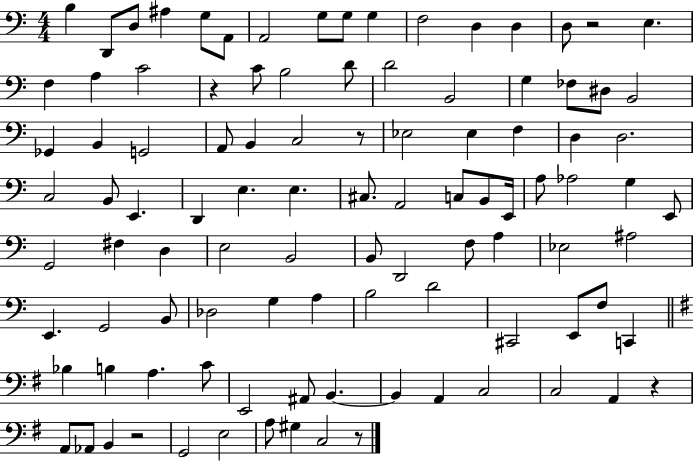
{
  \clef bass
  \numericTimeSignature
  \time 4/4
  \key c \major
  b4 d,8 d8 ais4 g8 a,8 | a,2 g8 g8 g4 | f2 d4 d4 | d8 r2 e4. | \break f4 a4 c'2 | r4 c'8 b2 d'8 | d'2 b,2 | g4 fes8 dis8 b,2 | \break ges,4 b,4 g,2 | a,8 b,4 c2 r8 | ees2 ees4 f4 | d4 d2. | \break c2 b,8 e,4. | d,4 e4. e4. | cis8. a,2 c8 b,8 e,16 | a8 aes2 g4 e,8 | \break g,2 fis4 d4 | e2 b,2 | b,8 d,2 f8 a4 | ees2 ais2 | \break e,4. g,2 b,8 | des2 g4 a4 | b2 d'2 | cis,2 e,8 f8 c,4 | \break \bar "||" \break \key e \minor bes4 b4 a4. c'8 | e,2 ais,8 b,4.~ | b,4 a,4 c2 | c2 a,4 r4 | \break a,8 aes,8 b,4 r2 | g,2 e2 | a8 gis4 c2 r8 | \bar "|."
}